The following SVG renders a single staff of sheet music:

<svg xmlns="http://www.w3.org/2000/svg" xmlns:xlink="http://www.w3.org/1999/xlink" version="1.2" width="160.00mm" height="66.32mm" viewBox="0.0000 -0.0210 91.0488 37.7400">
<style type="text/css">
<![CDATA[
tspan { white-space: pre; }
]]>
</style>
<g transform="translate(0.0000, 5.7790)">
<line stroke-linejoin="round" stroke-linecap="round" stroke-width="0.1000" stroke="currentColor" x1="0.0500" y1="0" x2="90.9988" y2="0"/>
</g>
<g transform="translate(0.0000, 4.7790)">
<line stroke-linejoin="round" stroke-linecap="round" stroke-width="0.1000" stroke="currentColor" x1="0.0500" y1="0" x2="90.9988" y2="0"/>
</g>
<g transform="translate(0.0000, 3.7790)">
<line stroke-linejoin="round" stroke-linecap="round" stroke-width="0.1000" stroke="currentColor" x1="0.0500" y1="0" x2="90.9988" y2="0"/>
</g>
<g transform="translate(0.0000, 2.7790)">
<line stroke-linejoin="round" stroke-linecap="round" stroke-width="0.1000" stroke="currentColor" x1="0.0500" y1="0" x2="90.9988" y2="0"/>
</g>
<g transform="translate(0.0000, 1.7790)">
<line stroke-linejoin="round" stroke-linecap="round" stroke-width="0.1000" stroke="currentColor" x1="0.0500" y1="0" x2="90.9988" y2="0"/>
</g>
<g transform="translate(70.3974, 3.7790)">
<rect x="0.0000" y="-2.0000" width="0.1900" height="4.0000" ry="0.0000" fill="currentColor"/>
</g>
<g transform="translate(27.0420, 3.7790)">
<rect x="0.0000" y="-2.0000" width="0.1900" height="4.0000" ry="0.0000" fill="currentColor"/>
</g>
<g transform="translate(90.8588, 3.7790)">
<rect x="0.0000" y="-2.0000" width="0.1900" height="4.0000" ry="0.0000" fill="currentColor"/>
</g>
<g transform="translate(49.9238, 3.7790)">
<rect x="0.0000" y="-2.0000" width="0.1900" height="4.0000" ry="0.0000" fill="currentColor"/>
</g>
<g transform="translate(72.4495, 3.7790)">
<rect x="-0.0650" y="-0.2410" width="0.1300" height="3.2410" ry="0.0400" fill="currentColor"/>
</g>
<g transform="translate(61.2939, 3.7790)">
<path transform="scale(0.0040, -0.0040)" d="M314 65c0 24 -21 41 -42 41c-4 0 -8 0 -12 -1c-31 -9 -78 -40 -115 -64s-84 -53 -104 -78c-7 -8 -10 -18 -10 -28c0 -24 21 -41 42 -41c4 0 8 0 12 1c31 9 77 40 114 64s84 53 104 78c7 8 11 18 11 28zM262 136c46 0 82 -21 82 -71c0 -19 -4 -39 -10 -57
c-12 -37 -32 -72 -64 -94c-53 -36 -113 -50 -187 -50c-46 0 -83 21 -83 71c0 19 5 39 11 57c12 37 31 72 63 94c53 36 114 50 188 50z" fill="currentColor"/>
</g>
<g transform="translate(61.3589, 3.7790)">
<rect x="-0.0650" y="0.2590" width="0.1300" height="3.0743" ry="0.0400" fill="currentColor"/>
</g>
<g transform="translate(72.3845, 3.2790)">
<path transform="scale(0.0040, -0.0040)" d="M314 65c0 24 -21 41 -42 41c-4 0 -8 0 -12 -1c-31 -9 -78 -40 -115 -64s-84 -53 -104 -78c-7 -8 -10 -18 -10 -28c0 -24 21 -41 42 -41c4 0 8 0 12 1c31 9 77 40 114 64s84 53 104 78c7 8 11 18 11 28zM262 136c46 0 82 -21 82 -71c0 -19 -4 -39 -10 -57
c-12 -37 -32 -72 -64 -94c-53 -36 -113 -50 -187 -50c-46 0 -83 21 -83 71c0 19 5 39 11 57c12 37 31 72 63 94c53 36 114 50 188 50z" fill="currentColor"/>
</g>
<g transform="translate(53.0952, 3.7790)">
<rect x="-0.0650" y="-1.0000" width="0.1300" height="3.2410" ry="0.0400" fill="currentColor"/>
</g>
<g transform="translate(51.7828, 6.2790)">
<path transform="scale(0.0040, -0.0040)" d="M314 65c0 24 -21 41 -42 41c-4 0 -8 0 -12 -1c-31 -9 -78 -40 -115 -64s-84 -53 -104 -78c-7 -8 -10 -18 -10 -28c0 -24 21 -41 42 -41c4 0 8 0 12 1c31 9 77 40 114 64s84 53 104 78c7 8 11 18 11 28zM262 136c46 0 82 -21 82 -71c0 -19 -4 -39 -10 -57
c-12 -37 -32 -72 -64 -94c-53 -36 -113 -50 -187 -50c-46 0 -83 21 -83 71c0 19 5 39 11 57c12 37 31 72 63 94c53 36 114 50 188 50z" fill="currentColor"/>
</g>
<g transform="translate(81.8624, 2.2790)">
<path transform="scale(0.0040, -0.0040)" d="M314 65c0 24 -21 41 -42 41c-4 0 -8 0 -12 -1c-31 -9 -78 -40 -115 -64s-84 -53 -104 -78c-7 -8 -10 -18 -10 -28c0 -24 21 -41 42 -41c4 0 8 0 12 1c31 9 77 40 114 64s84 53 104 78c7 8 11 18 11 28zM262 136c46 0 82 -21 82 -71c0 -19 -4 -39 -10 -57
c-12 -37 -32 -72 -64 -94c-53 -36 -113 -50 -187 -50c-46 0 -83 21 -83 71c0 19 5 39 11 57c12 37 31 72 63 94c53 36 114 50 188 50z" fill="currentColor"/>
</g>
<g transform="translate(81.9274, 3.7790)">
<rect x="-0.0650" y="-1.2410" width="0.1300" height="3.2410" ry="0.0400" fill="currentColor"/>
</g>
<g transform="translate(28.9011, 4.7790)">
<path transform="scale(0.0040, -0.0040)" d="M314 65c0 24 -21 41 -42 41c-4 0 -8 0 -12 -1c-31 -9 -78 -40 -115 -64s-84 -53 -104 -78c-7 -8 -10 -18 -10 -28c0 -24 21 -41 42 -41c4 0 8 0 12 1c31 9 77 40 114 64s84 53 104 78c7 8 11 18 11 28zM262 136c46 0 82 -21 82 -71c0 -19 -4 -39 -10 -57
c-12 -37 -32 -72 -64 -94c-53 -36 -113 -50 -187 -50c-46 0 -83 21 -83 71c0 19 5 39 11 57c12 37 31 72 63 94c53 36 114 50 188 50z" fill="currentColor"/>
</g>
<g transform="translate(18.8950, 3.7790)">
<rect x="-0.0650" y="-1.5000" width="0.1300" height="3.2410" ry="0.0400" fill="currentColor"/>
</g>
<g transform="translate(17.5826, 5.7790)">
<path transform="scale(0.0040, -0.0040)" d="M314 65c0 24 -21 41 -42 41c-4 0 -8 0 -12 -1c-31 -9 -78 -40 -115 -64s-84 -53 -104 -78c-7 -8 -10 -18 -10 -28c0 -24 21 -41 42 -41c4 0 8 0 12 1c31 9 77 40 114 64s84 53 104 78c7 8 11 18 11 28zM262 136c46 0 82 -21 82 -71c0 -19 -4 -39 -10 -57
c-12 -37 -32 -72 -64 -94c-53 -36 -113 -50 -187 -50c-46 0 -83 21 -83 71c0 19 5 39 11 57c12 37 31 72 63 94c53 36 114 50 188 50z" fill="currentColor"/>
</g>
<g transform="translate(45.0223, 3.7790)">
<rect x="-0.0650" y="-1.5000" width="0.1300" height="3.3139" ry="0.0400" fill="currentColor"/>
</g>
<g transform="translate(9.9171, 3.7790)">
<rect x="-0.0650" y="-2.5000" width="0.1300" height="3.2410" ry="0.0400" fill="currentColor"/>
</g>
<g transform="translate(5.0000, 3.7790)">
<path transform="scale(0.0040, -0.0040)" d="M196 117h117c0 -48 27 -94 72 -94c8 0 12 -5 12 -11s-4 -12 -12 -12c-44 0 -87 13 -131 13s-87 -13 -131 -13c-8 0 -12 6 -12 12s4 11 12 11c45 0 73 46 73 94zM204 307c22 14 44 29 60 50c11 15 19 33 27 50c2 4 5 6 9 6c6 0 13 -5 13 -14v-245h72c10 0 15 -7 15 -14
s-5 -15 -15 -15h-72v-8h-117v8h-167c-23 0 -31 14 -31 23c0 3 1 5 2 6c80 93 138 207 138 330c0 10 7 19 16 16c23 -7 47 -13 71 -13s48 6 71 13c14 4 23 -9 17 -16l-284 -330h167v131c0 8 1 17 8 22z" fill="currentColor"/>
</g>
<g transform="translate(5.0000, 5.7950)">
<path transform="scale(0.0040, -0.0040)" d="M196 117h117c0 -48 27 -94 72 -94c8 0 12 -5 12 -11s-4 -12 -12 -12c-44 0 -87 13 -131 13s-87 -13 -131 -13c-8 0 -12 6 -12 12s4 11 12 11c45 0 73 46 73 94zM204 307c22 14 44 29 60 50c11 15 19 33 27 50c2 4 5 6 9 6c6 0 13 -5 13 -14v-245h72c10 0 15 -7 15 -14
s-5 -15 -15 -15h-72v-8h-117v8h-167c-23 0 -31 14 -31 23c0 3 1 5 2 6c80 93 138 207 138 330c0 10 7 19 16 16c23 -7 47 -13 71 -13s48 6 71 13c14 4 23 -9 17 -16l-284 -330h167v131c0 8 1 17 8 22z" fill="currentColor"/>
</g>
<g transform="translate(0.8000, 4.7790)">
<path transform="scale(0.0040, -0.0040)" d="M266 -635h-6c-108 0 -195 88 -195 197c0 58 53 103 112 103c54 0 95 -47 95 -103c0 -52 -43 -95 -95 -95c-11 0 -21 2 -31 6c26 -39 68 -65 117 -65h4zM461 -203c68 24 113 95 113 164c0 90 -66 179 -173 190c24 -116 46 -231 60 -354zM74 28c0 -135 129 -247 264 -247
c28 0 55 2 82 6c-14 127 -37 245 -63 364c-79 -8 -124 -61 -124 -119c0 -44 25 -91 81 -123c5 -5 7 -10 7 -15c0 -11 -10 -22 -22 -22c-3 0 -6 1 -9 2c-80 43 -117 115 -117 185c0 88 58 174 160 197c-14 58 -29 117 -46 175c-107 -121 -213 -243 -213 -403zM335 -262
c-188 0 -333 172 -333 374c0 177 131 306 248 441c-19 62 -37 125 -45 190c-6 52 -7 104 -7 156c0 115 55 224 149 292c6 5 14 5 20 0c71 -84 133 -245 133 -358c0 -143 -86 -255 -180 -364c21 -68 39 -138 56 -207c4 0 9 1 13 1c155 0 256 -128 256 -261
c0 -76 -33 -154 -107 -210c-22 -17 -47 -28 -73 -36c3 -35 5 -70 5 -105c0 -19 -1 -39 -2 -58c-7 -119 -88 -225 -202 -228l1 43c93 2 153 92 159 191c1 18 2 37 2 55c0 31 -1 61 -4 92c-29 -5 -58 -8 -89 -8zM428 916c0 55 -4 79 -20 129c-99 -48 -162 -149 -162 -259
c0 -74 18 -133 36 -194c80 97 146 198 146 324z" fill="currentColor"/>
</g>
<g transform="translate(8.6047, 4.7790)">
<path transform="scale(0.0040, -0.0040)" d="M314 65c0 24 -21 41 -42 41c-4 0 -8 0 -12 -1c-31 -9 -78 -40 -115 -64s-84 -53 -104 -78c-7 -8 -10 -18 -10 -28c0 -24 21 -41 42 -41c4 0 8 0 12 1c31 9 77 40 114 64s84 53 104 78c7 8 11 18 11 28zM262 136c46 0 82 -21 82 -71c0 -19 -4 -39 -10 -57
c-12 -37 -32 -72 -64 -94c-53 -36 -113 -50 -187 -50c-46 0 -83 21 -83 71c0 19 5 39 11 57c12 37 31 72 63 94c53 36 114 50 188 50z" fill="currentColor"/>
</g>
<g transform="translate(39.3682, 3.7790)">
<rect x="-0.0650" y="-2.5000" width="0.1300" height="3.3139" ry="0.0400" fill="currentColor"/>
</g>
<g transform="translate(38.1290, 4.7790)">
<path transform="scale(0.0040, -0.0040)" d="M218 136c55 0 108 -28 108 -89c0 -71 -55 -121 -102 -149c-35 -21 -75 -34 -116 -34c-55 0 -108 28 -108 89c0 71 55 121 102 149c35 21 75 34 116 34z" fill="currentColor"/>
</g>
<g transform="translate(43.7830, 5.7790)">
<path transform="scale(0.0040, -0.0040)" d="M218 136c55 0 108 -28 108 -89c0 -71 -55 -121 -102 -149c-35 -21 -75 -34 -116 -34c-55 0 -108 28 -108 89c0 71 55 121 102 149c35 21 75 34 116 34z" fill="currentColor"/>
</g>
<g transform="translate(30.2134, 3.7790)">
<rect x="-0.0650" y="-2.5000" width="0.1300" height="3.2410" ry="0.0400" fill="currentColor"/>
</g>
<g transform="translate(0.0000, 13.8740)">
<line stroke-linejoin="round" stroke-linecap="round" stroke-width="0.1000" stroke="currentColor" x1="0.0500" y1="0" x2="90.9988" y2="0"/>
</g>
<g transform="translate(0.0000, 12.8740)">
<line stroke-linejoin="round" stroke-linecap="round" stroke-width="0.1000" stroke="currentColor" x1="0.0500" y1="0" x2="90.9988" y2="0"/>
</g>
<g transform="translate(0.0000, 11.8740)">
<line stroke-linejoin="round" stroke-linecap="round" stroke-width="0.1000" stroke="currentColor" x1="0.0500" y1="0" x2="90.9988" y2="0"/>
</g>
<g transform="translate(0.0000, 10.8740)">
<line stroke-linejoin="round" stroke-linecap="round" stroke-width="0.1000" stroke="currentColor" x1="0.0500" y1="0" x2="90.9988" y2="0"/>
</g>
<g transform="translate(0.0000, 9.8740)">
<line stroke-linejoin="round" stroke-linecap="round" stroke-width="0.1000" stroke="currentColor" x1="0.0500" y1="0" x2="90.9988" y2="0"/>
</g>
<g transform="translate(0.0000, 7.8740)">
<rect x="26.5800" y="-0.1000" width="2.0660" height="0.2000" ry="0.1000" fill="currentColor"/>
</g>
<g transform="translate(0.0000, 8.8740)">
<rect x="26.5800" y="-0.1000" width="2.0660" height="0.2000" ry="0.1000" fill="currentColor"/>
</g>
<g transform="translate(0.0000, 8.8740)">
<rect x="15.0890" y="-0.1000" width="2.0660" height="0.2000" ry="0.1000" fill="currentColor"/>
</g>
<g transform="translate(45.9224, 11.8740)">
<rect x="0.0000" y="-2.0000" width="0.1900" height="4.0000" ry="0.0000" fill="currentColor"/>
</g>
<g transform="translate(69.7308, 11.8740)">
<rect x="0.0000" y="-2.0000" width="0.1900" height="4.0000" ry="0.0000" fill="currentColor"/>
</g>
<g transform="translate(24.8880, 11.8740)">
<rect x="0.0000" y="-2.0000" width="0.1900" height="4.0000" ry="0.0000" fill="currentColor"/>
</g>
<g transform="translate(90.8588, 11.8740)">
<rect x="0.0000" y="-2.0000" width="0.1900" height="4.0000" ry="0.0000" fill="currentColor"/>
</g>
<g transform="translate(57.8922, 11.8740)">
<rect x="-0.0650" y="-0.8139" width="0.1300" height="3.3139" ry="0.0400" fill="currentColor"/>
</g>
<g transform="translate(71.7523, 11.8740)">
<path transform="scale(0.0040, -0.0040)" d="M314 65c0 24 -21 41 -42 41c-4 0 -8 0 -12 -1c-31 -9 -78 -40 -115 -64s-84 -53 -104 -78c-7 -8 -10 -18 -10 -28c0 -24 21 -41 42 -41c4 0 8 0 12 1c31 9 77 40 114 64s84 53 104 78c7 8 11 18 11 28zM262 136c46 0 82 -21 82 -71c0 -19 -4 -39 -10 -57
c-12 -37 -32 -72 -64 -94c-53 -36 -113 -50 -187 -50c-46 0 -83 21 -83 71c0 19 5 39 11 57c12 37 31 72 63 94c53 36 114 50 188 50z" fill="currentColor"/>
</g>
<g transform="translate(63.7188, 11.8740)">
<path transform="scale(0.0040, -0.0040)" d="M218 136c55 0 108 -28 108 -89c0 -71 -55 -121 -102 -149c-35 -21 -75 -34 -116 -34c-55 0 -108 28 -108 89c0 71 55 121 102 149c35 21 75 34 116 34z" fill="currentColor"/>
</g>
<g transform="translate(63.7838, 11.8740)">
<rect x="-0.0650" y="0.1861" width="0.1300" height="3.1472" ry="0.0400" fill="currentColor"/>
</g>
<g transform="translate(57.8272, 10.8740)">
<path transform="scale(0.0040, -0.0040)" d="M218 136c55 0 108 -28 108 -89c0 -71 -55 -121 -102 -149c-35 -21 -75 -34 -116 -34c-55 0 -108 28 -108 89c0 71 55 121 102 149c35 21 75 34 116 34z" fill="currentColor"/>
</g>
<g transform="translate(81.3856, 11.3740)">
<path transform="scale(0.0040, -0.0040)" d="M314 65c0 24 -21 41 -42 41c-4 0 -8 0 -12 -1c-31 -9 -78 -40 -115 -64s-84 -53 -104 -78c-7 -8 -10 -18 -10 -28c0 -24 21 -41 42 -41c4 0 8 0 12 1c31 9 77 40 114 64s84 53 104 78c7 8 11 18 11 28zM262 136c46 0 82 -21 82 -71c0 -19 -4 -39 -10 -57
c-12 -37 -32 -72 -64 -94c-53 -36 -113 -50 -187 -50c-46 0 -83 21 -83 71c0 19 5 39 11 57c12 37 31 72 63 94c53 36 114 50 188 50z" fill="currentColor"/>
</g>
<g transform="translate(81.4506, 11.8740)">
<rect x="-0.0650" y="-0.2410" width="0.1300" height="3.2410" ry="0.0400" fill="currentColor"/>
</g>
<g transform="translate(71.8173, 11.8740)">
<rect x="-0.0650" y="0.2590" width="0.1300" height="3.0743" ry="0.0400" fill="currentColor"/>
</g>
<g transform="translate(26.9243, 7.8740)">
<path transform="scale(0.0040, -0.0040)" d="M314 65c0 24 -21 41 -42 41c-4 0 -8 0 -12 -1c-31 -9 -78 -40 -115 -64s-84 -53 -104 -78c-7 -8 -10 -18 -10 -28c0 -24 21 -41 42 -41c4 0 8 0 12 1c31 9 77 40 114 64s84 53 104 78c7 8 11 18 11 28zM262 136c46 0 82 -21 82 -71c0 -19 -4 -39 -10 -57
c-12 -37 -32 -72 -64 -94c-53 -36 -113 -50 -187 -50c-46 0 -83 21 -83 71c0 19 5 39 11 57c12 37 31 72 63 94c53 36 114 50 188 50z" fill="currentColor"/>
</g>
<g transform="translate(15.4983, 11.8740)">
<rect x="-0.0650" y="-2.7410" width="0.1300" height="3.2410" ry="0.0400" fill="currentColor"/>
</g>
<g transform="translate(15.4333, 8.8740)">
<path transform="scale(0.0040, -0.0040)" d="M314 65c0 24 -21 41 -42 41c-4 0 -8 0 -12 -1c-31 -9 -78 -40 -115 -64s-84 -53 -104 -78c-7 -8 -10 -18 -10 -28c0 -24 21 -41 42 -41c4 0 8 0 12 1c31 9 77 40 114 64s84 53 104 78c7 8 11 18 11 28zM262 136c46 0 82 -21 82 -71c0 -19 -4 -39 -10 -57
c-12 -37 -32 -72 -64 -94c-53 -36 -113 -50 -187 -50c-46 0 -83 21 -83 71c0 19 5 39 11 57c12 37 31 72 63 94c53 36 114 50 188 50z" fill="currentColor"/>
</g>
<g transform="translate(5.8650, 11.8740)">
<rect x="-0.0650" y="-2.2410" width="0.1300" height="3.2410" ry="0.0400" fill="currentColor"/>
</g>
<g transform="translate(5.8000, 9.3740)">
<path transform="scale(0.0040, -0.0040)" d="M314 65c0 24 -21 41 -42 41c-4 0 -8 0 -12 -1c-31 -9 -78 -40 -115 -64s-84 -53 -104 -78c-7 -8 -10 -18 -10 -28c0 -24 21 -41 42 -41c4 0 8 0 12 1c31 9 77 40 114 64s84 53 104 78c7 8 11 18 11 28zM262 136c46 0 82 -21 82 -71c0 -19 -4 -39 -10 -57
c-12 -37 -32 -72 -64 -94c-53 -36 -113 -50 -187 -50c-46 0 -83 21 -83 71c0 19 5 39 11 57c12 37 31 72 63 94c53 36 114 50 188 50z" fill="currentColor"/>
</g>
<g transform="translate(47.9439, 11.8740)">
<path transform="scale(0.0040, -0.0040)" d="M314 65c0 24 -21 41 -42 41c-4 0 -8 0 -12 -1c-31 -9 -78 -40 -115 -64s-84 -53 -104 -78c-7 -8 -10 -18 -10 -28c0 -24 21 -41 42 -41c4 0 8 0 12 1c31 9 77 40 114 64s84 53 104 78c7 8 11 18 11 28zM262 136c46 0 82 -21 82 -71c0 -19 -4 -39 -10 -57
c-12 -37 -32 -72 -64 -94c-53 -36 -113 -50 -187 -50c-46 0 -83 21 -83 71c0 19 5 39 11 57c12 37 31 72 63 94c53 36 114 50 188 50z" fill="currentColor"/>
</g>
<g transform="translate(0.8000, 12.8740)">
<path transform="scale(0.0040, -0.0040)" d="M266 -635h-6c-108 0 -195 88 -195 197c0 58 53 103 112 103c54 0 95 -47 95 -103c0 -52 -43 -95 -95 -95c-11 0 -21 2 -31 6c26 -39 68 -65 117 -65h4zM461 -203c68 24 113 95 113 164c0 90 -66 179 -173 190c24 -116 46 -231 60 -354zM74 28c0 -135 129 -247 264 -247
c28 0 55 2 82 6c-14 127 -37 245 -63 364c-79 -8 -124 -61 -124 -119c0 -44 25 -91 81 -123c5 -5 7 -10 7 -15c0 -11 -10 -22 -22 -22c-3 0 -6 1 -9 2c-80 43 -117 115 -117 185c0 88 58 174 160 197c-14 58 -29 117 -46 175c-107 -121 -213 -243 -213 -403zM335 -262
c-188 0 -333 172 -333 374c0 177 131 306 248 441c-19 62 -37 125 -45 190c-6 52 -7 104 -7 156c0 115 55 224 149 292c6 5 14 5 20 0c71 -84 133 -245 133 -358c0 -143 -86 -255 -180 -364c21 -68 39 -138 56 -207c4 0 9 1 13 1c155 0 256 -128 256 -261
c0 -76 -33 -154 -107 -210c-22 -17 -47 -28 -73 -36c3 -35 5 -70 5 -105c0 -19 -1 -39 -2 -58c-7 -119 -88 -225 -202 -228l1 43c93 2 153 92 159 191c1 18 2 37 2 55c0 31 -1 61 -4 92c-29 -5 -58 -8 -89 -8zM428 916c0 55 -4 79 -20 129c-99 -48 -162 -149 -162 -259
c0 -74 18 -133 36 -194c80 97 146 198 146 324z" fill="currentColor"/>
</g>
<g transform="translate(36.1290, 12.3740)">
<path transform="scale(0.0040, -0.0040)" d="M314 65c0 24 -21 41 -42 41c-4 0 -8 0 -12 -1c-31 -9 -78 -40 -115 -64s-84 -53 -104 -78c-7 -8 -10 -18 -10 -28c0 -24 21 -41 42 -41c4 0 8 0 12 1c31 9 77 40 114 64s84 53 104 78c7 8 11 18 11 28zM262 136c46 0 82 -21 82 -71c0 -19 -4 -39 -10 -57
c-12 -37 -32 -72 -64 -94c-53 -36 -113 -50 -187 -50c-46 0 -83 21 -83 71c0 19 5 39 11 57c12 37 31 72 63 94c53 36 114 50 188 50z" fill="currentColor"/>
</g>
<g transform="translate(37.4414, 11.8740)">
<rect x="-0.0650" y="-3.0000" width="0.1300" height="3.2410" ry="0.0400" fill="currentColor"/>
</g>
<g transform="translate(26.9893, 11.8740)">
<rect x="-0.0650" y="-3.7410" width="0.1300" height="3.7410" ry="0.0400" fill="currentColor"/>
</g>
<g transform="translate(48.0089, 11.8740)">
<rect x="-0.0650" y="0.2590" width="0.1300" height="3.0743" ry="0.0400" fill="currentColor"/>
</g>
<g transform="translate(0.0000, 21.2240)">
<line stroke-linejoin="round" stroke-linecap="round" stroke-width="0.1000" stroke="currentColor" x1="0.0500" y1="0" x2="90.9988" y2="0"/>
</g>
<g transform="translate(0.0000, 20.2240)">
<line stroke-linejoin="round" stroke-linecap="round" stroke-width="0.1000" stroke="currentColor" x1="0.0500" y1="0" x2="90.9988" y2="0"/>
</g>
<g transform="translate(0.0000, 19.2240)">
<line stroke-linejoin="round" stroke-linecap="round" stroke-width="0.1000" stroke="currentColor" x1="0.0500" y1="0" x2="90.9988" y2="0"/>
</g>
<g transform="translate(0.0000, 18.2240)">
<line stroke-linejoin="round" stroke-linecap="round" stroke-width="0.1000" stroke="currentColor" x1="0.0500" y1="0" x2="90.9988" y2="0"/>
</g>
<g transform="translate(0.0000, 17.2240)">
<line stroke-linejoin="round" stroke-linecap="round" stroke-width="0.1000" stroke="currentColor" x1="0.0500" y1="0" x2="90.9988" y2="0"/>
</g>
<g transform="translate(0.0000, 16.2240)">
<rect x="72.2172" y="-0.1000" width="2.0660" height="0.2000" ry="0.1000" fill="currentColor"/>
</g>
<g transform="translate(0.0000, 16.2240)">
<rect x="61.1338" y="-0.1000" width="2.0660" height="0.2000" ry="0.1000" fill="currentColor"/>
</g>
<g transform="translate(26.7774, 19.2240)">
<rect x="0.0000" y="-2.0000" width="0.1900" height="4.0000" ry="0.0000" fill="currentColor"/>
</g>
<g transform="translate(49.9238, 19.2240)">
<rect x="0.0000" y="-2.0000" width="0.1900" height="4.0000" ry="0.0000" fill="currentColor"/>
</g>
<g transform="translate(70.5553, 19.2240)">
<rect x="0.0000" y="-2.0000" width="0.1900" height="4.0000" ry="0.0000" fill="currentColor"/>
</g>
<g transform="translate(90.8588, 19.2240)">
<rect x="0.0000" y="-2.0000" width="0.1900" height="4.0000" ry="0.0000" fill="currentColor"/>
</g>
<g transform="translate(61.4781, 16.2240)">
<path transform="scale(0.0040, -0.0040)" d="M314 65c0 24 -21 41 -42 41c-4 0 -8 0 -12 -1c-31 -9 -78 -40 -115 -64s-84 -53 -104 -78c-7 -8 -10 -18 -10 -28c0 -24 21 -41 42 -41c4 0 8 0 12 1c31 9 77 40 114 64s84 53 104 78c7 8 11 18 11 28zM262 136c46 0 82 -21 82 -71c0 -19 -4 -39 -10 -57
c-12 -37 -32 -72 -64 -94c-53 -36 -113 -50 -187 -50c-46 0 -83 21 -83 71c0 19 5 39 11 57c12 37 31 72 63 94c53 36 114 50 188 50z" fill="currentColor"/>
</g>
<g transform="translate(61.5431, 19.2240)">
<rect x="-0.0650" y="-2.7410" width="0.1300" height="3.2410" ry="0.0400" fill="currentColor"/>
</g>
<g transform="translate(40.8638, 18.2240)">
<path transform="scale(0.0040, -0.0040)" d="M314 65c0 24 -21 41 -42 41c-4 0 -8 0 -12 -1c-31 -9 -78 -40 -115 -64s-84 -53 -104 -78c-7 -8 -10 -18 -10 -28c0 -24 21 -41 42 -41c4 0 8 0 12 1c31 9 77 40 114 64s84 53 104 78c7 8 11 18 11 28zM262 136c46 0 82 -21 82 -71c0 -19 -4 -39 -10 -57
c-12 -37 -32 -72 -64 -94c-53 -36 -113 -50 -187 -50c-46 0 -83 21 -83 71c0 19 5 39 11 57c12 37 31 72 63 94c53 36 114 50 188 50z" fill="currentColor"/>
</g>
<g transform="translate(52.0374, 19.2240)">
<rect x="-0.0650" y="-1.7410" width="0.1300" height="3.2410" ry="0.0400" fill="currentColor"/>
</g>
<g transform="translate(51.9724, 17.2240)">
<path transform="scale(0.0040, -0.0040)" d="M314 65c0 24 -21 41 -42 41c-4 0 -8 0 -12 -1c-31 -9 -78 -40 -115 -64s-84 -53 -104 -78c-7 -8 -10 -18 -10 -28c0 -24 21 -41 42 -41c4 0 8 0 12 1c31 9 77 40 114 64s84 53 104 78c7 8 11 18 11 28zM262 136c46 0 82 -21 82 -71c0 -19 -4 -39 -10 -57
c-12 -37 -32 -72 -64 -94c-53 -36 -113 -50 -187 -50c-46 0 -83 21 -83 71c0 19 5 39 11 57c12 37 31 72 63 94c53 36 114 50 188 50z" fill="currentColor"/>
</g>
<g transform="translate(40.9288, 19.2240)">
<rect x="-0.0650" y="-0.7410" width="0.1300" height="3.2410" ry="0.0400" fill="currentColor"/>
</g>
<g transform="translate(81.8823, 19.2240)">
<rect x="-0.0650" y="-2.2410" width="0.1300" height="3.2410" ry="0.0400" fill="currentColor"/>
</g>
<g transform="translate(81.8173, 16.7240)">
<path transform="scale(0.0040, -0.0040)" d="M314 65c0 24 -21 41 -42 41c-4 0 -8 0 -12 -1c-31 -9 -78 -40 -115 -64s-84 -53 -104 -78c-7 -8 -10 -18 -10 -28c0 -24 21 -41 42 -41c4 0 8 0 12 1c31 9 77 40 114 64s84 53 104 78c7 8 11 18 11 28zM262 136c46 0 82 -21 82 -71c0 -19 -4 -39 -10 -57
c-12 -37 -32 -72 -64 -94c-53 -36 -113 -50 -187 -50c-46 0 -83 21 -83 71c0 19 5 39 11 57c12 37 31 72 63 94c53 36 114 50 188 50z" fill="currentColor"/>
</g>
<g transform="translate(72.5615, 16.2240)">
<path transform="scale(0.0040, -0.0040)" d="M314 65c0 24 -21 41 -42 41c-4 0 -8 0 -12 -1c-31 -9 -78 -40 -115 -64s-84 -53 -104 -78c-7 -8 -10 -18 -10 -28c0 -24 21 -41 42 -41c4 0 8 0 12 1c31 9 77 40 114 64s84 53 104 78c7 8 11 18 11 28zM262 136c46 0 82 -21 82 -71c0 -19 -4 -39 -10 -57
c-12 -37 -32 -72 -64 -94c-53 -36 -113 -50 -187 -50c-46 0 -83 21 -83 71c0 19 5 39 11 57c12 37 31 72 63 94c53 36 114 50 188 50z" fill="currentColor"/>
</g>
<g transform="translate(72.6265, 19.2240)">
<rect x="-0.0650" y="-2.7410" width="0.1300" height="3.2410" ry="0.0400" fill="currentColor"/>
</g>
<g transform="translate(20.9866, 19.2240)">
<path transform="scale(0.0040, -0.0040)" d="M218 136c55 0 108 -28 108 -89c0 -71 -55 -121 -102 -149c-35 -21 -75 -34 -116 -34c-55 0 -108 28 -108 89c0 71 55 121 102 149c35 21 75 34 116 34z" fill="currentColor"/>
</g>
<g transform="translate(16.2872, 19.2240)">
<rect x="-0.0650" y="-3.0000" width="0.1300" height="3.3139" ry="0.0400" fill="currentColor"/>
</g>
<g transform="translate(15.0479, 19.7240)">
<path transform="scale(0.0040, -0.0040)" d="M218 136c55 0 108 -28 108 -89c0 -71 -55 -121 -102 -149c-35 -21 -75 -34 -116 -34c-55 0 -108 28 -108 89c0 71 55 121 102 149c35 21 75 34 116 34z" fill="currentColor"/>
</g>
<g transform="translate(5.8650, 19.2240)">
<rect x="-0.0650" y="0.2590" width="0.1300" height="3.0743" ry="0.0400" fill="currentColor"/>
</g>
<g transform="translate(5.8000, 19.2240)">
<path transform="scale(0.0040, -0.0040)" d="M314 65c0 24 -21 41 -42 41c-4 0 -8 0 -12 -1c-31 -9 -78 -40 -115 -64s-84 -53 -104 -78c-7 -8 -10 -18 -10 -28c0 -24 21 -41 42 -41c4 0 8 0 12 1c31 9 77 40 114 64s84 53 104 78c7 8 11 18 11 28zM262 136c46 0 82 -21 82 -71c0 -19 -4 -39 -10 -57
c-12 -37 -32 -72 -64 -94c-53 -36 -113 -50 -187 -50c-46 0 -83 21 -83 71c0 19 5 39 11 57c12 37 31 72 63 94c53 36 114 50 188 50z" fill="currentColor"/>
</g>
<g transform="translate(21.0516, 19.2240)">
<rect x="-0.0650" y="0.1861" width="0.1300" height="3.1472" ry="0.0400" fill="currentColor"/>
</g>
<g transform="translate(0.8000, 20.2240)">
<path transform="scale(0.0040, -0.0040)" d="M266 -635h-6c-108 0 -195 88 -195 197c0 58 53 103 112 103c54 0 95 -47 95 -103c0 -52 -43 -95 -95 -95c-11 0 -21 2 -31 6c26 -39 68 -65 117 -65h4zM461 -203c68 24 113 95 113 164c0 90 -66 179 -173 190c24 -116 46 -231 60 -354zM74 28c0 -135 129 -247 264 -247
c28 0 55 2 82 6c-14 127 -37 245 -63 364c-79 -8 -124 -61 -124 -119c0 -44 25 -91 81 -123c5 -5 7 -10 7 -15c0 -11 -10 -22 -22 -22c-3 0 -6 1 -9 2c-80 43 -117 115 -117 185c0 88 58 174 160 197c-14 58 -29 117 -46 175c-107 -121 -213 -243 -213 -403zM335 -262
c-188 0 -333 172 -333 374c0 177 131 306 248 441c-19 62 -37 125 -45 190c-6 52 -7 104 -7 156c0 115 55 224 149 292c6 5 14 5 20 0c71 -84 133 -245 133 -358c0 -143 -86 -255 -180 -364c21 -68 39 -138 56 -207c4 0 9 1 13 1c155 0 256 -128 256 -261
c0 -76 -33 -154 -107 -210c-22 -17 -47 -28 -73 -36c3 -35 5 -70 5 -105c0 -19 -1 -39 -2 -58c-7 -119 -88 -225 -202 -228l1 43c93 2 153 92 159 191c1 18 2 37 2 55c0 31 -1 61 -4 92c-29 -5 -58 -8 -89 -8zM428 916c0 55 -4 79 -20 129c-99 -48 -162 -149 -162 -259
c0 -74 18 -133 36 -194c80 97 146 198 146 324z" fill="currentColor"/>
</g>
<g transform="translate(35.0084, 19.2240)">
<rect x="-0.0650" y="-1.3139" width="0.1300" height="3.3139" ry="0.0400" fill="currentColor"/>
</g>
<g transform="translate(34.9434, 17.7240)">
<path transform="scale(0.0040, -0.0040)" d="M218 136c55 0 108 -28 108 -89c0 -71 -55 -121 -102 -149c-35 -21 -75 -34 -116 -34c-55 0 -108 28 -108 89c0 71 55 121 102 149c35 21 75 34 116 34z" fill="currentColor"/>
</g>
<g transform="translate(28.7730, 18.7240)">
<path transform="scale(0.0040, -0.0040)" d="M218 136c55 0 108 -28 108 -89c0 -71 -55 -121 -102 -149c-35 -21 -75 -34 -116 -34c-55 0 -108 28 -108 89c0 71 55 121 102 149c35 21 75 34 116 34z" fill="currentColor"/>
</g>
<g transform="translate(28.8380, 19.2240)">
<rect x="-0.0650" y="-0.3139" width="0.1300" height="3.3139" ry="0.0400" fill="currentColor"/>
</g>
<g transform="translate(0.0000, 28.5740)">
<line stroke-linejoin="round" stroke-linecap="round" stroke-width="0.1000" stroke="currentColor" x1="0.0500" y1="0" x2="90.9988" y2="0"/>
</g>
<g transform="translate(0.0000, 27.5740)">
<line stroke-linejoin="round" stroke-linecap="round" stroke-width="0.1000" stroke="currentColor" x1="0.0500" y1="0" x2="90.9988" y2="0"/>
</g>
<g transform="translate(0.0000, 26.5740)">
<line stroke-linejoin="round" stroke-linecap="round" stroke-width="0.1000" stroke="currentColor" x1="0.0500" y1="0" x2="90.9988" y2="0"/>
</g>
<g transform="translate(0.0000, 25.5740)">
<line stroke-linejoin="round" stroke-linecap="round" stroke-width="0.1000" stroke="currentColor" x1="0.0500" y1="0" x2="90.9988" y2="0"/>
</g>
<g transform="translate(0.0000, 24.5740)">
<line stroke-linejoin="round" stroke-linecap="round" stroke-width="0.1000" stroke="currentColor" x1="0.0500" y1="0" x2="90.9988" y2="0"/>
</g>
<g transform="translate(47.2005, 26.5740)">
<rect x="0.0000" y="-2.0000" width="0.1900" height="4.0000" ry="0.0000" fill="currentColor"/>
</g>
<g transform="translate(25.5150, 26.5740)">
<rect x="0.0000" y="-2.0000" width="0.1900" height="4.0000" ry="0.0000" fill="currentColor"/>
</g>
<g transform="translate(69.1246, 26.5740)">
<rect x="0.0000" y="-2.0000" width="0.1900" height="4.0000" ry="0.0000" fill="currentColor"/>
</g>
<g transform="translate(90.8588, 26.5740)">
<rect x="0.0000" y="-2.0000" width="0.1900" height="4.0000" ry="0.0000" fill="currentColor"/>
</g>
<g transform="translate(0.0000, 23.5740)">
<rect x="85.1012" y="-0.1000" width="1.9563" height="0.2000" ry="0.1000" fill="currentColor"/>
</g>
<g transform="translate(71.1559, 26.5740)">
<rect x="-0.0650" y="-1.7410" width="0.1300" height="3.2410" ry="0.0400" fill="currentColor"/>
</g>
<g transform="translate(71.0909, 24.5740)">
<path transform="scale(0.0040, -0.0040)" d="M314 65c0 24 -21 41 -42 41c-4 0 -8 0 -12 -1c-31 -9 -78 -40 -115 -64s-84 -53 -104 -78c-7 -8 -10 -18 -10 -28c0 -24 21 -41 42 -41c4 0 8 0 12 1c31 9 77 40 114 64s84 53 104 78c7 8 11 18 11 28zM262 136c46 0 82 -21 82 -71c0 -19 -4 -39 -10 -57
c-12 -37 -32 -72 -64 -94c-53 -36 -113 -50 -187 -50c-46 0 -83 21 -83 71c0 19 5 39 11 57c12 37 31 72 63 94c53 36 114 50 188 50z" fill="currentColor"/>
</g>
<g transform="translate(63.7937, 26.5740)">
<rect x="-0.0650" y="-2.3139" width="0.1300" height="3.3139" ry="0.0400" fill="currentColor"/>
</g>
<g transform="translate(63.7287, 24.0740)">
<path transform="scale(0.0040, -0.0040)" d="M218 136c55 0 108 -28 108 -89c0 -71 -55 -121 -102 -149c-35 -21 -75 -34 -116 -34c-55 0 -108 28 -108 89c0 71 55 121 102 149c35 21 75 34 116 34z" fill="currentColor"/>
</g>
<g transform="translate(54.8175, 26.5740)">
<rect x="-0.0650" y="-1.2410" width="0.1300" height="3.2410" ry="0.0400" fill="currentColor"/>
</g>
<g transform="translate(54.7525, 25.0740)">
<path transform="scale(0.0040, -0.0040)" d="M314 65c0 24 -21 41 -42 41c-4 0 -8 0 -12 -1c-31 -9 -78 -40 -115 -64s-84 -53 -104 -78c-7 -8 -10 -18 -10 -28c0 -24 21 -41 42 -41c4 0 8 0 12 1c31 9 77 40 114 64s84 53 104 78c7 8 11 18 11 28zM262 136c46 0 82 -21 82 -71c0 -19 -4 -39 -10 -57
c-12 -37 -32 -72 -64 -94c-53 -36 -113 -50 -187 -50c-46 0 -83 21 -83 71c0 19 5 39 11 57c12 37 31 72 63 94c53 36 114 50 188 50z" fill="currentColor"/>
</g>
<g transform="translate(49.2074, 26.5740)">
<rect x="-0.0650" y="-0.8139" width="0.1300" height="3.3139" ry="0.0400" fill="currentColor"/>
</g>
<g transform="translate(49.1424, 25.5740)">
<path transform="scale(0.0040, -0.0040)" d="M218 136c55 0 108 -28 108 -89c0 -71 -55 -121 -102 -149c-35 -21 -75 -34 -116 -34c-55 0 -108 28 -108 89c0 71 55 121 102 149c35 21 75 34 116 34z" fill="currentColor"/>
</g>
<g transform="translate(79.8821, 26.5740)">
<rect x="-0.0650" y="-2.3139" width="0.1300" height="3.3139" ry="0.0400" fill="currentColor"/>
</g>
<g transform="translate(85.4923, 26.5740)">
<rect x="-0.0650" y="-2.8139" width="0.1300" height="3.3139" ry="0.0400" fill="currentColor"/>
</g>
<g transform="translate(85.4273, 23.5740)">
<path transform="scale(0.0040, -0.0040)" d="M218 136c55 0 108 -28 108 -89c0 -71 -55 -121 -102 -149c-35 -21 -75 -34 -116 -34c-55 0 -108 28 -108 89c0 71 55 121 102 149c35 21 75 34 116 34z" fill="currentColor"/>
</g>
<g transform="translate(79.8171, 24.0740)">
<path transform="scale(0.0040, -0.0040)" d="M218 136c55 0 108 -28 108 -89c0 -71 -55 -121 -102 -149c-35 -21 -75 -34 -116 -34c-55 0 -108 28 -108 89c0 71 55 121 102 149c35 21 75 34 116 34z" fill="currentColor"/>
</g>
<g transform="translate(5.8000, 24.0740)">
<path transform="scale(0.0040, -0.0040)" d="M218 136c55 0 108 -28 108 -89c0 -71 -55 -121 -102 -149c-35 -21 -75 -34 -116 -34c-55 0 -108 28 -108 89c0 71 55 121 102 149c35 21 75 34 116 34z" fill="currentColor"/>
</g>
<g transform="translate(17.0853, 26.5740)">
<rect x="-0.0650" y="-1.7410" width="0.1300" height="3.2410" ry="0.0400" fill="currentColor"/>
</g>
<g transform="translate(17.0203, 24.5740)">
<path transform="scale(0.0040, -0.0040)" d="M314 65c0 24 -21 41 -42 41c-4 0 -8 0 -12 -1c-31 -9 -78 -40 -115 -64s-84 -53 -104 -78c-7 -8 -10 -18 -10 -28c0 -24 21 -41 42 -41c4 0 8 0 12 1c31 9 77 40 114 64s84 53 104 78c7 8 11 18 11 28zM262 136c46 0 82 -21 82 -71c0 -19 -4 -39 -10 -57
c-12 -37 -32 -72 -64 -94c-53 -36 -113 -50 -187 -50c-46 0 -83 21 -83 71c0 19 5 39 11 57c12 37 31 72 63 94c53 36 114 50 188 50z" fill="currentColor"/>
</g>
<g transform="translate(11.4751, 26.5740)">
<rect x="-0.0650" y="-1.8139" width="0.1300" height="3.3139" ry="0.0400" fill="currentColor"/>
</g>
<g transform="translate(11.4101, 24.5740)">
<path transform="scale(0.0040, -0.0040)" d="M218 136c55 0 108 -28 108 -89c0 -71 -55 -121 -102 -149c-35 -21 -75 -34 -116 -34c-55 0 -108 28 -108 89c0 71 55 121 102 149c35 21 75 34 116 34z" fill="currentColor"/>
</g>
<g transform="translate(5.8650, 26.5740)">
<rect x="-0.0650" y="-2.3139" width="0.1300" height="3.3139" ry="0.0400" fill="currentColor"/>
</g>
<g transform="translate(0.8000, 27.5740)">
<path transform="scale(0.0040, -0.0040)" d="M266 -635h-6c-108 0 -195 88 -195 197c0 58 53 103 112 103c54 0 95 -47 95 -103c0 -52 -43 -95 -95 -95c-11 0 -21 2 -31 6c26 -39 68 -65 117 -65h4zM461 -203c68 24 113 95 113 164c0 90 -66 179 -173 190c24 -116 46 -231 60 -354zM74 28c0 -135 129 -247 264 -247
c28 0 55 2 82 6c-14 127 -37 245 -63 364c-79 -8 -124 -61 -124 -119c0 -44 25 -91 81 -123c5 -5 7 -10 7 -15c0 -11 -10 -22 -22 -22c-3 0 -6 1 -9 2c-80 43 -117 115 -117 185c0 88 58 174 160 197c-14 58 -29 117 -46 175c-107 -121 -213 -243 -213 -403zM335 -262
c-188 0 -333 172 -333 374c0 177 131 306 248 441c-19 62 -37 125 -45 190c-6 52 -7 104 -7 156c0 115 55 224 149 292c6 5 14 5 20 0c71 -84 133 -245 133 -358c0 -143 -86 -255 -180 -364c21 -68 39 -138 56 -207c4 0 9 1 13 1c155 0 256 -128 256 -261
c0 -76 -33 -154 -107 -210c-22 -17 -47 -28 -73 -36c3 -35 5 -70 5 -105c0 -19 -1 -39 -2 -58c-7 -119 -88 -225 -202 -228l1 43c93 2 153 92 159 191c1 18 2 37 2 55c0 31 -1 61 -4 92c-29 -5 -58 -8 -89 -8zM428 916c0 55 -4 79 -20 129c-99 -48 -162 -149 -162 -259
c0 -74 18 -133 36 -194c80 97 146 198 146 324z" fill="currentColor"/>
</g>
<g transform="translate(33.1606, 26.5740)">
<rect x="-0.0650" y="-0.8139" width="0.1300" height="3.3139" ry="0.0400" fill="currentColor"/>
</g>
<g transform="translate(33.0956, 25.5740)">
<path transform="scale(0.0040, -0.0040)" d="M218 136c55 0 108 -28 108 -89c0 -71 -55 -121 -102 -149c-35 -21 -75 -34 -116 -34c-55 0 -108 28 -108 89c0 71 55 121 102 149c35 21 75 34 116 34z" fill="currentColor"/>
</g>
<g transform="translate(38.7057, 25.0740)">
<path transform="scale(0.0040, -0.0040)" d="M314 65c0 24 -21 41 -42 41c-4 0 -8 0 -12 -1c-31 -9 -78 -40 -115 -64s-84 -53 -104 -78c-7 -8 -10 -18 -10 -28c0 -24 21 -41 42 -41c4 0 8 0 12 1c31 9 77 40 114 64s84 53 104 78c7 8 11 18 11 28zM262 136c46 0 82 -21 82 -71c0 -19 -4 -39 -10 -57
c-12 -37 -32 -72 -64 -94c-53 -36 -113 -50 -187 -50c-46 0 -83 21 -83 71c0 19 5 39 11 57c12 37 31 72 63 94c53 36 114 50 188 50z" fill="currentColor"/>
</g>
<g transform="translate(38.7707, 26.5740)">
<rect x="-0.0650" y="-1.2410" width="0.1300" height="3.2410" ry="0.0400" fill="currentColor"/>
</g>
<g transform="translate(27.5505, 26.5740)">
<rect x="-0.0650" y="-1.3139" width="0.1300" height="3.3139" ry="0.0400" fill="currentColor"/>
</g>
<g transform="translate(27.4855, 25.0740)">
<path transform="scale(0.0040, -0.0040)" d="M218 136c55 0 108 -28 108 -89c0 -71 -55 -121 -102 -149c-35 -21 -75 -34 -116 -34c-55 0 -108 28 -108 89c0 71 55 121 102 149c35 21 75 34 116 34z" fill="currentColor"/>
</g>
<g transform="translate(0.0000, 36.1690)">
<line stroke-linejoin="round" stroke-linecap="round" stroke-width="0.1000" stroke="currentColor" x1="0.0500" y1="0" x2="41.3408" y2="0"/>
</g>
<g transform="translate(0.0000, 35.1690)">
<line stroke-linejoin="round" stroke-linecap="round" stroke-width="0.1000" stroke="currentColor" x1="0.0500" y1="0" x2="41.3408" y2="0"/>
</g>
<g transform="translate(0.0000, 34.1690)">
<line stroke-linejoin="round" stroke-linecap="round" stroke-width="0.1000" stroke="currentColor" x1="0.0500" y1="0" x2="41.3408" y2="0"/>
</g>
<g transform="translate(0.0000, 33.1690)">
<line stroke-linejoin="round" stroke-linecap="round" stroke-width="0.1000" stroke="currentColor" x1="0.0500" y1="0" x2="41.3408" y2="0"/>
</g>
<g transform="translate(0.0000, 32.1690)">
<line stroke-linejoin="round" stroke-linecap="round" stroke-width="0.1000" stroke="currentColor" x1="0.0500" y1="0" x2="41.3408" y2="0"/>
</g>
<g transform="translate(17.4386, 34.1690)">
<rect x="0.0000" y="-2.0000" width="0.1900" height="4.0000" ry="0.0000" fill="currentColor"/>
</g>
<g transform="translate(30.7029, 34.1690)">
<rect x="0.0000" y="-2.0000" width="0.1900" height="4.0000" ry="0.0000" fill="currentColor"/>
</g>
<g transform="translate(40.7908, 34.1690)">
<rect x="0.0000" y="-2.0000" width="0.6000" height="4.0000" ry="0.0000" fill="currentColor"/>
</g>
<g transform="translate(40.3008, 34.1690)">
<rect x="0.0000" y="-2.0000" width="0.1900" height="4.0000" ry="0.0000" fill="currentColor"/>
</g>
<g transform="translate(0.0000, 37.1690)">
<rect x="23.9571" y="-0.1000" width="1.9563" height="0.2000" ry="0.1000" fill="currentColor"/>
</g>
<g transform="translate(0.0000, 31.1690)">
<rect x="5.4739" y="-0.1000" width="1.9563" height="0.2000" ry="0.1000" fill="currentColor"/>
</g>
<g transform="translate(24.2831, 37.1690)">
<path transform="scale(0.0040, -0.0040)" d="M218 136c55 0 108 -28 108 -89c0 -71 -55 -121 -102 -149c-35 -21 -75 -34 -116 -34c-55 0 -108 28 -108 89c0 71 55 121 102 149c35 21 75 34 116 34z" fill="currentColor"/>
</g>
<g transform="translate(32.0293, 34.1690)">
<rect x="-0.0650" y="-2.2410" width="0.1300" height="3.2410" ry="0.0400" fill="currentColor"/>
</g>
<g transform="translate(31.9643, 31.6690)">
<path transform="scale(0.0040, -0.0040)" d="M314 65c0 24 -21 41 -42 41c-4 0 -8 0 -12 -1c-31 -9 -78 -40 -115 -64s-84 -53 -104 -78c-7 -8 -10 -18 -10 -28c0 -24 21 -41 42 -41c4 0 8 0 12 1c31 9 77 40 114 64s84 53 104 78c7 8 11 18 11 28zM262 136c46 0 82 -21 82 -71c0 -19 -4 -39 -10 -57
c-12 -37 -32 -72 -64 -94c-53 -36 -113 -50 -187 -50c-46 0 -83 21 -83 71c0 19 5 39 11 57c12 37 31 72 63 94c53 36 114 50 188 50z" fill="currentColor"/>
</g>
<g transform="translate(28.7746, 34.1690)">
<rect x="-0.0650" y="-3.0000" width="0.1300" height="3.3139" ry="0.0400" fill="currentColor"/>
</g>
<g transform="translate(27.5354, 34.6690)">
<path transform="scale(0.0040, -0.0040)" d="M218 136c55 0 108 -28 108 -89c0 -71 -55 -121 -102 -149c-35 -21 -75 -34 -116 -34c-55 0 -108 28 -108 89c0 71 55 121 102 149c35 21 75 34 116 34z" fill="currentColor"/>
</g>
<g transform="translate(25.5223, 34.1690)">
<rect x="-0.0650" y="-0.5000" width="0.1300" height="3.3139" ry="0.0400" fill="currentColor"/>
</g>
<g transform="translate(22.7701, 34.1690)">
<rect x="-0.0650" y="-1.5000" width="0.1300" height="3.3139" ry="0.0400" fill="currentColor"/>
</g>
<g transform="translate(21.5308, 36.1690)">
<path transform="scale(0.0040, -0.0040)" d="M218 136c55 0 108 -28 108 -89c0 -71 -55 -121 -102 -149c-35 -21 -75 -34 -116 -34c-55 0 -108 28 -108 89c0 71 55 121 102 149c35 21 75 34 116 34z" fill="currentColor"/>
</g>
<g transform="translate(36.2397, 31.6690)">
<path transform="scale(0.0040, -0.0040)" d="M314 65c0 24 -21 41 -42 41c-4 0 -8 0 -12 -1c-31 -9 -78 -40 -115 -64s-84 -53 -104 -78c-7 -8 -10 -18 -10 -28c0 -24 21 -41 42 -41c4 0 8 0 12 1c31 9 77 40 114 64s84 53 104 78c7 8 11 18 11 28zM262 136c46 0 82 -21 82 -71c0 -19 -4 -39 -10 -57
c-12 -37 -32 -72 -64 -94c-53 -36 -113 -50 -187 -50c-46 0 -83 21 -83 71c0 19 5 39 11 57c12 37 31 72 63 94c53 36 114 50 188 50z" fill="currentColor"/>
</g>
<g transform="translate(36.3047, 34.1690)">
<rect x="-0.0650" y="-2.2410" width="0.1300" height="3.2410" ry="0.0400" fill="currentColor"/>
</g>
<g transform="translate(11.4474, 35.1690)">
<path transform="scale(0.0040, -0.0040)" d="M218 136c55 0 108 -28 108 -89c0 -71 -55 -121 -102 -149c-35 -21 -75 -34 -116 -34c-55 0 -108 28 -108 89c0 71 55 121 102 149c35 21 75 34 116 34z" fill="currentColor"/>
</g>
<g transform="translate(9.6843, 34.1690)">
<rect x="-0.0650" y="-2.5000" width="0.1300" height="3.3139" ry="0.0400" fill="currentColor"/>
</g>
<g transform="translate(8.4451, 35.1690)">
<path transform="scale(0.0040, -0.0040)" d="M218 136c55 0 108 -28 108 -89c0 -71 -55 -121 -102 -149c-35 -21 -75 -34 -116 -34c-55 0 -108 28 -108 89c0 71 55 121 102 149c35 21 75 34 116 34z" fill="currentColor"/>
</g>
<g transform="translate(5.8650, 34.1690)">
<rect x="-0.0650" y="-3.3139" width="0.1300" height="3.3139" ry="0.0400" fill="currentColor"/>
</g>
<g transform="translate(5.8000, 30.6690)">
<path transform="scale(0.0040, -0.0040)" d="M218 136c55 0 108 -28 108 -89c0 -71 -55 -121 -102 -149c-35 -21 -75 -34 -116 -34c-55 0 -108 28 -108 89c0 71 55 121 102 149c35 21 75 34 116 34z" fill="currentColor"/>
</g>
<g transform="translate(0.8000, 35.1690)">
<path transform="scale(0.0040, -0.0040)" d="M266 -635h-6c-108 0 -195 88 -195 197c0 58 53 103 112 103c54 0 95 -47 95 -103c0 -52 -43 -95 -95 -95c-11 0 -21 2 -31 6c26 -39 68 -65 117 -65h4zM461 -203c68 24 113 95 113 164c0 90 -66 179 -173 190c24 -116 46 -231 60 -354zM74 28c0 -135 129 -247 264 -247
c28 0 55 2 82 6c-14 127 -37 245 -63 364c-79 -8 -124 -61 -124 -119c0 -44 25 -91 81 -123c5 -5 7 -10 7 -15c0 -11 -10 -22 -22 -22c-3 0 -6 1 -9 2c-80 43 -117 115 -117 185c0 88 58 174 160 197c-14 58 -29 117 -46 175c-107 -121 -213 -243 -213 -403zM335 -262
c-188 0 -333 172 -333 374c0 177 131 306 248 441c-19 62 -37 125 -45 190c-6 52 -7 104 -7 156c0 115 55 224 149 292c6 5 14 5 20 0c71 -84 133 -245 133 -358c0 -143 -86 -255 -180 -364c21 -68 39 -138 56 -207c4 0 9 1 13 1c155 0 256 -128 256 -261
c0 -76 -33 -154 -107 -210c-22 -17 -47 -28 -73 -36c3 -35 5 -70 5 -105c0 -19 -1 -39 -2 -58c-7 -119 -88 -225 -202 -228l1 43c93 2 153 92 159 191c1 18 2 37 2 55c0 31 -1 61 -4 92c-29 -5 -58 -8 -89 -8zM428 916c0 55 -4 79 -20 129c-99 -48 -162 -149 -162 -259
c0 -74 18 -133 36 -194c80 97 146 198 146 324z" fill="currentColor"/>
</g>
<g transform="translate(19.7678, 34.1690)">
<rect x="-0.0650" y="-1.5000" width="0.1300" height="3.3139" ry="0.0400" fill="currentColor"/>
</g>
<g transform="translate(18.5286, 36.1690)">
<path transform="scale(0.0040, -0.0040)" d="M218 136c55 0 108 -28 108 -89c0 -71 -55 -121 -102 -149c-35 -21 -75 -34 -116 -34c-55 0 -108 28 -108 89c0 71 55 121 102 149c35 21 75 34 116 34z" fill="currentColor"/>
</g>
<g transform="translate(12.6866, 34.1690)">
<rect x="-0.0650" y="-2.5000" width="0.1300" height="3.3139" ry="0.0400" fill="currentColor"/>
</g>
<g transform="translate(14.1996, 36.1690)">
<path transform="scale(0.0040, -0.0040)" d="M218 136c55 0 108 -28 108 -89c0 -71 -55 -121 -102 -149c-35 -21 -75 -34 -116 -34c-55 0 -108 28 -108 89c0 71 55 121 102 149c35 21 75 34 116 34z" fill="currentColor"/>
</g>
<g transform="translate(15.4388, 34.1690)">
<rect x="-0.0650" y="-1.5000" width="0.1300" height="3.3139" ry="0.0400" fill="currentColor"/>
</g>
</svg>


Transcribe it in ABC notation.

X:1
T:
M:4/4
L:1/8
K:C
G4 E4 | G4 G2 E2 | D4 B4 | c4 e4 |
g4 a4 | c'4 A4 | B4 d2 B2 | B4 c4 |
B4 A2 B2 | c2 e2 d4 | f4 a4 | a4 g4 |
g2 f2 f4 | e2 d2 e4 | d2 e4 g2 | f4 g2 a2 |
b2 G2 G2 E2 | E2 E2 C2 A2 | g4 g4 |]